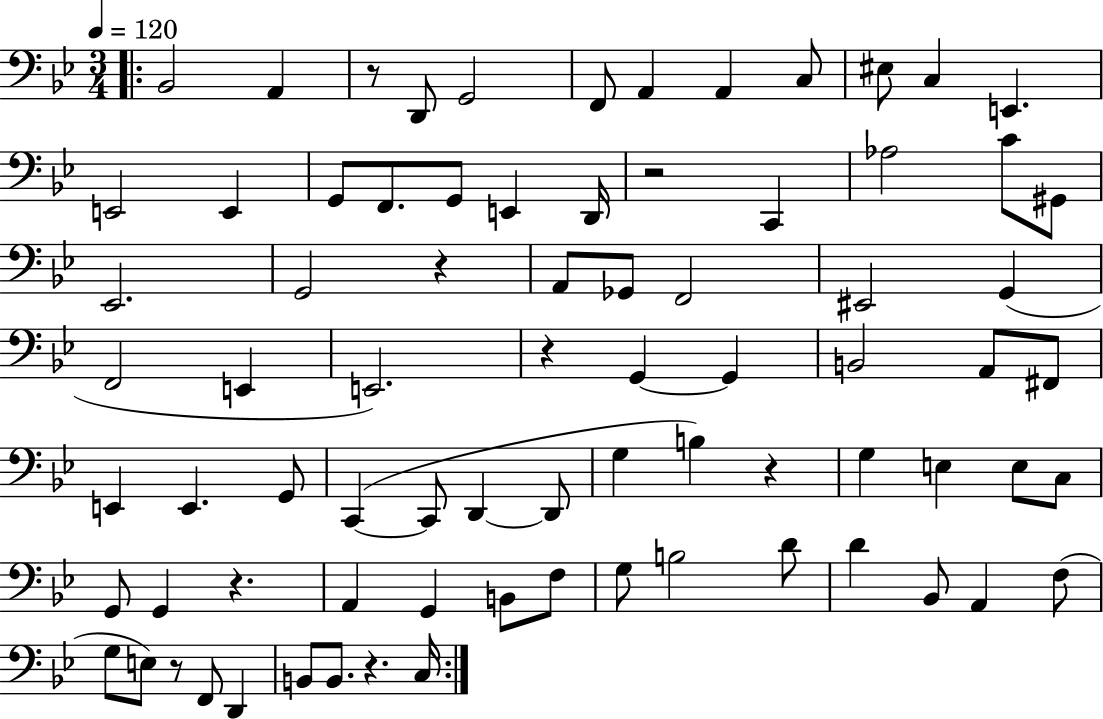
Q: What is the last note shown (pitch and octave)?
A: C3